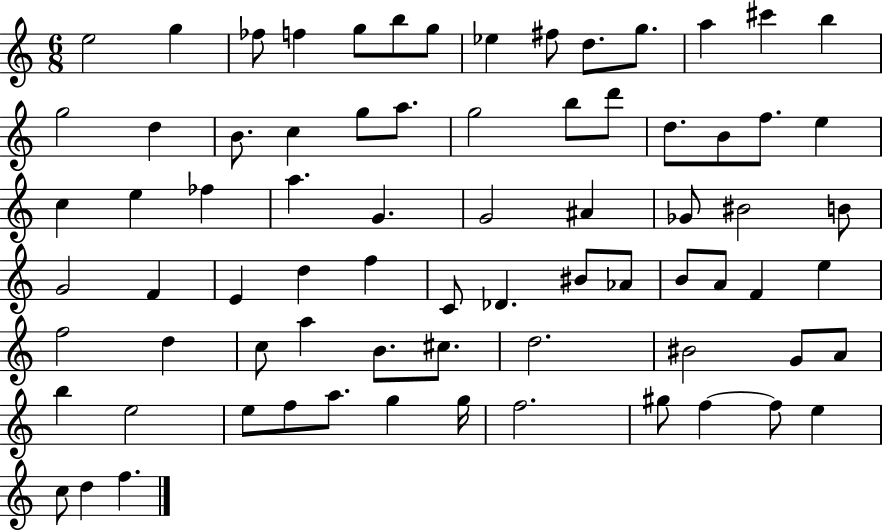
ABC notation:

X:1
T:
M:6/8
L:1/8
K:C
e4 g2 | _f =f2 g b g | _e2 ^f d3/2 g3/2 | a2 ^c'2 b2 |
g4 d2 | B3/2 c2 g a3/2 | g4 b d' | d3/2 B f3/2 e2 |
c2 e2 _f2 | a3 G3 | G4 ^A2 | _G ^B4 =B |
G4 F2 | E2 d2 f2 | C _D3 ^B _A | B A F2 e2 |
f4 d2 | c a2 B3/2 ^c3/2 | d6 | ^B4 G A |
b2 e4 | e f a3/2 g2 g/2 | f6 | ^g f2- f e2 |
c d2 f3 |]